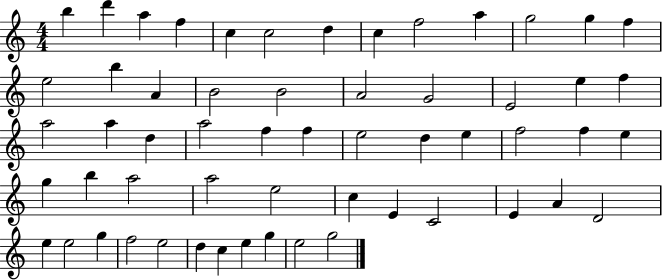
{
  \clef treble
  \numericTimeSignature
  \time 4/4
  \key c \major
  b''4 d'''4 a''4 f''4 | c''4 c''2 d''4 | c''4 f''2 a''4 | g''2 g''4 f''4 | \break e''2 b''4 a'4 | b'2 b'2 | a'2 g'2 | e'2 e''4 f''4 | \break a''2 a''4 d''4 | a''2 f''4 f''4 | e''2 d''4 e''4 | f''2 f''4 e''4 | \break g''4 b''4 a''2 | a''2 e''2 | c''4 e'4 c'2 | e'4 a'4 d'2 | \break e''4 e''2 g''4 | f''2 e''2 | d''4 c''4 e''4 g''4 | e''2 g''2 | \break \bar "|."
}